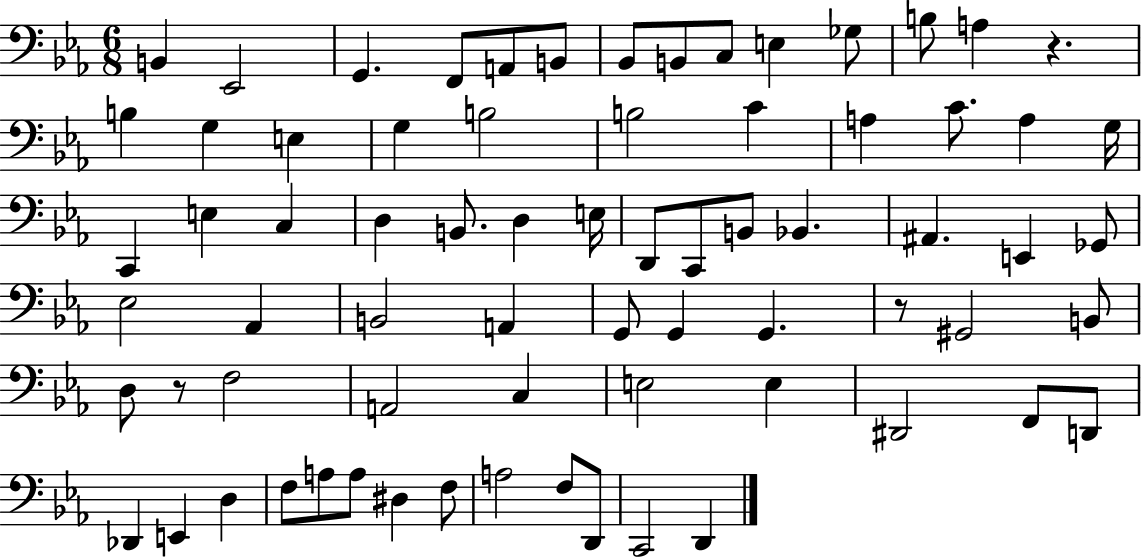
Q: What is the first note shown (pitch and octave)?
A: B2